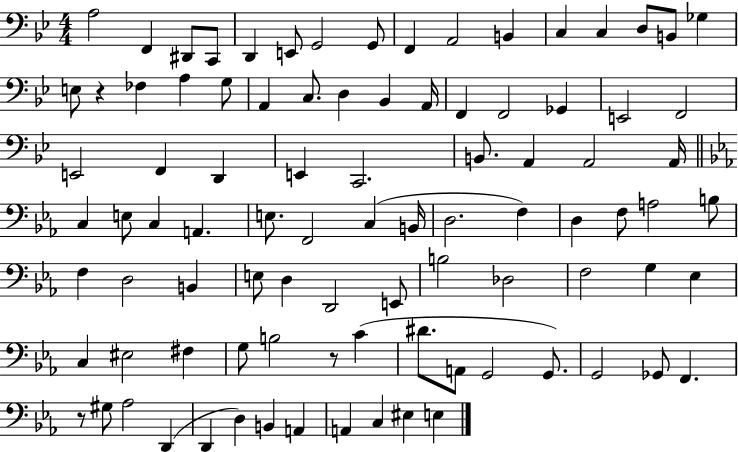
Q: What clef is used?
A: bass